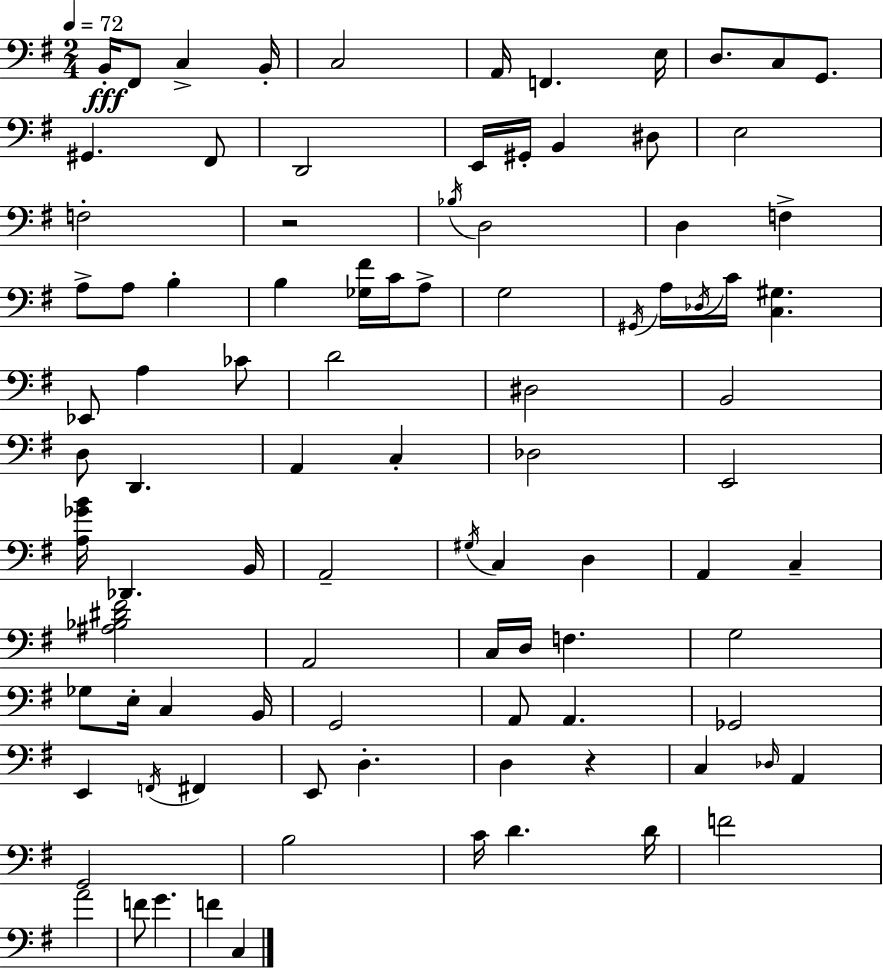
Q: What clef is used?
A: bass